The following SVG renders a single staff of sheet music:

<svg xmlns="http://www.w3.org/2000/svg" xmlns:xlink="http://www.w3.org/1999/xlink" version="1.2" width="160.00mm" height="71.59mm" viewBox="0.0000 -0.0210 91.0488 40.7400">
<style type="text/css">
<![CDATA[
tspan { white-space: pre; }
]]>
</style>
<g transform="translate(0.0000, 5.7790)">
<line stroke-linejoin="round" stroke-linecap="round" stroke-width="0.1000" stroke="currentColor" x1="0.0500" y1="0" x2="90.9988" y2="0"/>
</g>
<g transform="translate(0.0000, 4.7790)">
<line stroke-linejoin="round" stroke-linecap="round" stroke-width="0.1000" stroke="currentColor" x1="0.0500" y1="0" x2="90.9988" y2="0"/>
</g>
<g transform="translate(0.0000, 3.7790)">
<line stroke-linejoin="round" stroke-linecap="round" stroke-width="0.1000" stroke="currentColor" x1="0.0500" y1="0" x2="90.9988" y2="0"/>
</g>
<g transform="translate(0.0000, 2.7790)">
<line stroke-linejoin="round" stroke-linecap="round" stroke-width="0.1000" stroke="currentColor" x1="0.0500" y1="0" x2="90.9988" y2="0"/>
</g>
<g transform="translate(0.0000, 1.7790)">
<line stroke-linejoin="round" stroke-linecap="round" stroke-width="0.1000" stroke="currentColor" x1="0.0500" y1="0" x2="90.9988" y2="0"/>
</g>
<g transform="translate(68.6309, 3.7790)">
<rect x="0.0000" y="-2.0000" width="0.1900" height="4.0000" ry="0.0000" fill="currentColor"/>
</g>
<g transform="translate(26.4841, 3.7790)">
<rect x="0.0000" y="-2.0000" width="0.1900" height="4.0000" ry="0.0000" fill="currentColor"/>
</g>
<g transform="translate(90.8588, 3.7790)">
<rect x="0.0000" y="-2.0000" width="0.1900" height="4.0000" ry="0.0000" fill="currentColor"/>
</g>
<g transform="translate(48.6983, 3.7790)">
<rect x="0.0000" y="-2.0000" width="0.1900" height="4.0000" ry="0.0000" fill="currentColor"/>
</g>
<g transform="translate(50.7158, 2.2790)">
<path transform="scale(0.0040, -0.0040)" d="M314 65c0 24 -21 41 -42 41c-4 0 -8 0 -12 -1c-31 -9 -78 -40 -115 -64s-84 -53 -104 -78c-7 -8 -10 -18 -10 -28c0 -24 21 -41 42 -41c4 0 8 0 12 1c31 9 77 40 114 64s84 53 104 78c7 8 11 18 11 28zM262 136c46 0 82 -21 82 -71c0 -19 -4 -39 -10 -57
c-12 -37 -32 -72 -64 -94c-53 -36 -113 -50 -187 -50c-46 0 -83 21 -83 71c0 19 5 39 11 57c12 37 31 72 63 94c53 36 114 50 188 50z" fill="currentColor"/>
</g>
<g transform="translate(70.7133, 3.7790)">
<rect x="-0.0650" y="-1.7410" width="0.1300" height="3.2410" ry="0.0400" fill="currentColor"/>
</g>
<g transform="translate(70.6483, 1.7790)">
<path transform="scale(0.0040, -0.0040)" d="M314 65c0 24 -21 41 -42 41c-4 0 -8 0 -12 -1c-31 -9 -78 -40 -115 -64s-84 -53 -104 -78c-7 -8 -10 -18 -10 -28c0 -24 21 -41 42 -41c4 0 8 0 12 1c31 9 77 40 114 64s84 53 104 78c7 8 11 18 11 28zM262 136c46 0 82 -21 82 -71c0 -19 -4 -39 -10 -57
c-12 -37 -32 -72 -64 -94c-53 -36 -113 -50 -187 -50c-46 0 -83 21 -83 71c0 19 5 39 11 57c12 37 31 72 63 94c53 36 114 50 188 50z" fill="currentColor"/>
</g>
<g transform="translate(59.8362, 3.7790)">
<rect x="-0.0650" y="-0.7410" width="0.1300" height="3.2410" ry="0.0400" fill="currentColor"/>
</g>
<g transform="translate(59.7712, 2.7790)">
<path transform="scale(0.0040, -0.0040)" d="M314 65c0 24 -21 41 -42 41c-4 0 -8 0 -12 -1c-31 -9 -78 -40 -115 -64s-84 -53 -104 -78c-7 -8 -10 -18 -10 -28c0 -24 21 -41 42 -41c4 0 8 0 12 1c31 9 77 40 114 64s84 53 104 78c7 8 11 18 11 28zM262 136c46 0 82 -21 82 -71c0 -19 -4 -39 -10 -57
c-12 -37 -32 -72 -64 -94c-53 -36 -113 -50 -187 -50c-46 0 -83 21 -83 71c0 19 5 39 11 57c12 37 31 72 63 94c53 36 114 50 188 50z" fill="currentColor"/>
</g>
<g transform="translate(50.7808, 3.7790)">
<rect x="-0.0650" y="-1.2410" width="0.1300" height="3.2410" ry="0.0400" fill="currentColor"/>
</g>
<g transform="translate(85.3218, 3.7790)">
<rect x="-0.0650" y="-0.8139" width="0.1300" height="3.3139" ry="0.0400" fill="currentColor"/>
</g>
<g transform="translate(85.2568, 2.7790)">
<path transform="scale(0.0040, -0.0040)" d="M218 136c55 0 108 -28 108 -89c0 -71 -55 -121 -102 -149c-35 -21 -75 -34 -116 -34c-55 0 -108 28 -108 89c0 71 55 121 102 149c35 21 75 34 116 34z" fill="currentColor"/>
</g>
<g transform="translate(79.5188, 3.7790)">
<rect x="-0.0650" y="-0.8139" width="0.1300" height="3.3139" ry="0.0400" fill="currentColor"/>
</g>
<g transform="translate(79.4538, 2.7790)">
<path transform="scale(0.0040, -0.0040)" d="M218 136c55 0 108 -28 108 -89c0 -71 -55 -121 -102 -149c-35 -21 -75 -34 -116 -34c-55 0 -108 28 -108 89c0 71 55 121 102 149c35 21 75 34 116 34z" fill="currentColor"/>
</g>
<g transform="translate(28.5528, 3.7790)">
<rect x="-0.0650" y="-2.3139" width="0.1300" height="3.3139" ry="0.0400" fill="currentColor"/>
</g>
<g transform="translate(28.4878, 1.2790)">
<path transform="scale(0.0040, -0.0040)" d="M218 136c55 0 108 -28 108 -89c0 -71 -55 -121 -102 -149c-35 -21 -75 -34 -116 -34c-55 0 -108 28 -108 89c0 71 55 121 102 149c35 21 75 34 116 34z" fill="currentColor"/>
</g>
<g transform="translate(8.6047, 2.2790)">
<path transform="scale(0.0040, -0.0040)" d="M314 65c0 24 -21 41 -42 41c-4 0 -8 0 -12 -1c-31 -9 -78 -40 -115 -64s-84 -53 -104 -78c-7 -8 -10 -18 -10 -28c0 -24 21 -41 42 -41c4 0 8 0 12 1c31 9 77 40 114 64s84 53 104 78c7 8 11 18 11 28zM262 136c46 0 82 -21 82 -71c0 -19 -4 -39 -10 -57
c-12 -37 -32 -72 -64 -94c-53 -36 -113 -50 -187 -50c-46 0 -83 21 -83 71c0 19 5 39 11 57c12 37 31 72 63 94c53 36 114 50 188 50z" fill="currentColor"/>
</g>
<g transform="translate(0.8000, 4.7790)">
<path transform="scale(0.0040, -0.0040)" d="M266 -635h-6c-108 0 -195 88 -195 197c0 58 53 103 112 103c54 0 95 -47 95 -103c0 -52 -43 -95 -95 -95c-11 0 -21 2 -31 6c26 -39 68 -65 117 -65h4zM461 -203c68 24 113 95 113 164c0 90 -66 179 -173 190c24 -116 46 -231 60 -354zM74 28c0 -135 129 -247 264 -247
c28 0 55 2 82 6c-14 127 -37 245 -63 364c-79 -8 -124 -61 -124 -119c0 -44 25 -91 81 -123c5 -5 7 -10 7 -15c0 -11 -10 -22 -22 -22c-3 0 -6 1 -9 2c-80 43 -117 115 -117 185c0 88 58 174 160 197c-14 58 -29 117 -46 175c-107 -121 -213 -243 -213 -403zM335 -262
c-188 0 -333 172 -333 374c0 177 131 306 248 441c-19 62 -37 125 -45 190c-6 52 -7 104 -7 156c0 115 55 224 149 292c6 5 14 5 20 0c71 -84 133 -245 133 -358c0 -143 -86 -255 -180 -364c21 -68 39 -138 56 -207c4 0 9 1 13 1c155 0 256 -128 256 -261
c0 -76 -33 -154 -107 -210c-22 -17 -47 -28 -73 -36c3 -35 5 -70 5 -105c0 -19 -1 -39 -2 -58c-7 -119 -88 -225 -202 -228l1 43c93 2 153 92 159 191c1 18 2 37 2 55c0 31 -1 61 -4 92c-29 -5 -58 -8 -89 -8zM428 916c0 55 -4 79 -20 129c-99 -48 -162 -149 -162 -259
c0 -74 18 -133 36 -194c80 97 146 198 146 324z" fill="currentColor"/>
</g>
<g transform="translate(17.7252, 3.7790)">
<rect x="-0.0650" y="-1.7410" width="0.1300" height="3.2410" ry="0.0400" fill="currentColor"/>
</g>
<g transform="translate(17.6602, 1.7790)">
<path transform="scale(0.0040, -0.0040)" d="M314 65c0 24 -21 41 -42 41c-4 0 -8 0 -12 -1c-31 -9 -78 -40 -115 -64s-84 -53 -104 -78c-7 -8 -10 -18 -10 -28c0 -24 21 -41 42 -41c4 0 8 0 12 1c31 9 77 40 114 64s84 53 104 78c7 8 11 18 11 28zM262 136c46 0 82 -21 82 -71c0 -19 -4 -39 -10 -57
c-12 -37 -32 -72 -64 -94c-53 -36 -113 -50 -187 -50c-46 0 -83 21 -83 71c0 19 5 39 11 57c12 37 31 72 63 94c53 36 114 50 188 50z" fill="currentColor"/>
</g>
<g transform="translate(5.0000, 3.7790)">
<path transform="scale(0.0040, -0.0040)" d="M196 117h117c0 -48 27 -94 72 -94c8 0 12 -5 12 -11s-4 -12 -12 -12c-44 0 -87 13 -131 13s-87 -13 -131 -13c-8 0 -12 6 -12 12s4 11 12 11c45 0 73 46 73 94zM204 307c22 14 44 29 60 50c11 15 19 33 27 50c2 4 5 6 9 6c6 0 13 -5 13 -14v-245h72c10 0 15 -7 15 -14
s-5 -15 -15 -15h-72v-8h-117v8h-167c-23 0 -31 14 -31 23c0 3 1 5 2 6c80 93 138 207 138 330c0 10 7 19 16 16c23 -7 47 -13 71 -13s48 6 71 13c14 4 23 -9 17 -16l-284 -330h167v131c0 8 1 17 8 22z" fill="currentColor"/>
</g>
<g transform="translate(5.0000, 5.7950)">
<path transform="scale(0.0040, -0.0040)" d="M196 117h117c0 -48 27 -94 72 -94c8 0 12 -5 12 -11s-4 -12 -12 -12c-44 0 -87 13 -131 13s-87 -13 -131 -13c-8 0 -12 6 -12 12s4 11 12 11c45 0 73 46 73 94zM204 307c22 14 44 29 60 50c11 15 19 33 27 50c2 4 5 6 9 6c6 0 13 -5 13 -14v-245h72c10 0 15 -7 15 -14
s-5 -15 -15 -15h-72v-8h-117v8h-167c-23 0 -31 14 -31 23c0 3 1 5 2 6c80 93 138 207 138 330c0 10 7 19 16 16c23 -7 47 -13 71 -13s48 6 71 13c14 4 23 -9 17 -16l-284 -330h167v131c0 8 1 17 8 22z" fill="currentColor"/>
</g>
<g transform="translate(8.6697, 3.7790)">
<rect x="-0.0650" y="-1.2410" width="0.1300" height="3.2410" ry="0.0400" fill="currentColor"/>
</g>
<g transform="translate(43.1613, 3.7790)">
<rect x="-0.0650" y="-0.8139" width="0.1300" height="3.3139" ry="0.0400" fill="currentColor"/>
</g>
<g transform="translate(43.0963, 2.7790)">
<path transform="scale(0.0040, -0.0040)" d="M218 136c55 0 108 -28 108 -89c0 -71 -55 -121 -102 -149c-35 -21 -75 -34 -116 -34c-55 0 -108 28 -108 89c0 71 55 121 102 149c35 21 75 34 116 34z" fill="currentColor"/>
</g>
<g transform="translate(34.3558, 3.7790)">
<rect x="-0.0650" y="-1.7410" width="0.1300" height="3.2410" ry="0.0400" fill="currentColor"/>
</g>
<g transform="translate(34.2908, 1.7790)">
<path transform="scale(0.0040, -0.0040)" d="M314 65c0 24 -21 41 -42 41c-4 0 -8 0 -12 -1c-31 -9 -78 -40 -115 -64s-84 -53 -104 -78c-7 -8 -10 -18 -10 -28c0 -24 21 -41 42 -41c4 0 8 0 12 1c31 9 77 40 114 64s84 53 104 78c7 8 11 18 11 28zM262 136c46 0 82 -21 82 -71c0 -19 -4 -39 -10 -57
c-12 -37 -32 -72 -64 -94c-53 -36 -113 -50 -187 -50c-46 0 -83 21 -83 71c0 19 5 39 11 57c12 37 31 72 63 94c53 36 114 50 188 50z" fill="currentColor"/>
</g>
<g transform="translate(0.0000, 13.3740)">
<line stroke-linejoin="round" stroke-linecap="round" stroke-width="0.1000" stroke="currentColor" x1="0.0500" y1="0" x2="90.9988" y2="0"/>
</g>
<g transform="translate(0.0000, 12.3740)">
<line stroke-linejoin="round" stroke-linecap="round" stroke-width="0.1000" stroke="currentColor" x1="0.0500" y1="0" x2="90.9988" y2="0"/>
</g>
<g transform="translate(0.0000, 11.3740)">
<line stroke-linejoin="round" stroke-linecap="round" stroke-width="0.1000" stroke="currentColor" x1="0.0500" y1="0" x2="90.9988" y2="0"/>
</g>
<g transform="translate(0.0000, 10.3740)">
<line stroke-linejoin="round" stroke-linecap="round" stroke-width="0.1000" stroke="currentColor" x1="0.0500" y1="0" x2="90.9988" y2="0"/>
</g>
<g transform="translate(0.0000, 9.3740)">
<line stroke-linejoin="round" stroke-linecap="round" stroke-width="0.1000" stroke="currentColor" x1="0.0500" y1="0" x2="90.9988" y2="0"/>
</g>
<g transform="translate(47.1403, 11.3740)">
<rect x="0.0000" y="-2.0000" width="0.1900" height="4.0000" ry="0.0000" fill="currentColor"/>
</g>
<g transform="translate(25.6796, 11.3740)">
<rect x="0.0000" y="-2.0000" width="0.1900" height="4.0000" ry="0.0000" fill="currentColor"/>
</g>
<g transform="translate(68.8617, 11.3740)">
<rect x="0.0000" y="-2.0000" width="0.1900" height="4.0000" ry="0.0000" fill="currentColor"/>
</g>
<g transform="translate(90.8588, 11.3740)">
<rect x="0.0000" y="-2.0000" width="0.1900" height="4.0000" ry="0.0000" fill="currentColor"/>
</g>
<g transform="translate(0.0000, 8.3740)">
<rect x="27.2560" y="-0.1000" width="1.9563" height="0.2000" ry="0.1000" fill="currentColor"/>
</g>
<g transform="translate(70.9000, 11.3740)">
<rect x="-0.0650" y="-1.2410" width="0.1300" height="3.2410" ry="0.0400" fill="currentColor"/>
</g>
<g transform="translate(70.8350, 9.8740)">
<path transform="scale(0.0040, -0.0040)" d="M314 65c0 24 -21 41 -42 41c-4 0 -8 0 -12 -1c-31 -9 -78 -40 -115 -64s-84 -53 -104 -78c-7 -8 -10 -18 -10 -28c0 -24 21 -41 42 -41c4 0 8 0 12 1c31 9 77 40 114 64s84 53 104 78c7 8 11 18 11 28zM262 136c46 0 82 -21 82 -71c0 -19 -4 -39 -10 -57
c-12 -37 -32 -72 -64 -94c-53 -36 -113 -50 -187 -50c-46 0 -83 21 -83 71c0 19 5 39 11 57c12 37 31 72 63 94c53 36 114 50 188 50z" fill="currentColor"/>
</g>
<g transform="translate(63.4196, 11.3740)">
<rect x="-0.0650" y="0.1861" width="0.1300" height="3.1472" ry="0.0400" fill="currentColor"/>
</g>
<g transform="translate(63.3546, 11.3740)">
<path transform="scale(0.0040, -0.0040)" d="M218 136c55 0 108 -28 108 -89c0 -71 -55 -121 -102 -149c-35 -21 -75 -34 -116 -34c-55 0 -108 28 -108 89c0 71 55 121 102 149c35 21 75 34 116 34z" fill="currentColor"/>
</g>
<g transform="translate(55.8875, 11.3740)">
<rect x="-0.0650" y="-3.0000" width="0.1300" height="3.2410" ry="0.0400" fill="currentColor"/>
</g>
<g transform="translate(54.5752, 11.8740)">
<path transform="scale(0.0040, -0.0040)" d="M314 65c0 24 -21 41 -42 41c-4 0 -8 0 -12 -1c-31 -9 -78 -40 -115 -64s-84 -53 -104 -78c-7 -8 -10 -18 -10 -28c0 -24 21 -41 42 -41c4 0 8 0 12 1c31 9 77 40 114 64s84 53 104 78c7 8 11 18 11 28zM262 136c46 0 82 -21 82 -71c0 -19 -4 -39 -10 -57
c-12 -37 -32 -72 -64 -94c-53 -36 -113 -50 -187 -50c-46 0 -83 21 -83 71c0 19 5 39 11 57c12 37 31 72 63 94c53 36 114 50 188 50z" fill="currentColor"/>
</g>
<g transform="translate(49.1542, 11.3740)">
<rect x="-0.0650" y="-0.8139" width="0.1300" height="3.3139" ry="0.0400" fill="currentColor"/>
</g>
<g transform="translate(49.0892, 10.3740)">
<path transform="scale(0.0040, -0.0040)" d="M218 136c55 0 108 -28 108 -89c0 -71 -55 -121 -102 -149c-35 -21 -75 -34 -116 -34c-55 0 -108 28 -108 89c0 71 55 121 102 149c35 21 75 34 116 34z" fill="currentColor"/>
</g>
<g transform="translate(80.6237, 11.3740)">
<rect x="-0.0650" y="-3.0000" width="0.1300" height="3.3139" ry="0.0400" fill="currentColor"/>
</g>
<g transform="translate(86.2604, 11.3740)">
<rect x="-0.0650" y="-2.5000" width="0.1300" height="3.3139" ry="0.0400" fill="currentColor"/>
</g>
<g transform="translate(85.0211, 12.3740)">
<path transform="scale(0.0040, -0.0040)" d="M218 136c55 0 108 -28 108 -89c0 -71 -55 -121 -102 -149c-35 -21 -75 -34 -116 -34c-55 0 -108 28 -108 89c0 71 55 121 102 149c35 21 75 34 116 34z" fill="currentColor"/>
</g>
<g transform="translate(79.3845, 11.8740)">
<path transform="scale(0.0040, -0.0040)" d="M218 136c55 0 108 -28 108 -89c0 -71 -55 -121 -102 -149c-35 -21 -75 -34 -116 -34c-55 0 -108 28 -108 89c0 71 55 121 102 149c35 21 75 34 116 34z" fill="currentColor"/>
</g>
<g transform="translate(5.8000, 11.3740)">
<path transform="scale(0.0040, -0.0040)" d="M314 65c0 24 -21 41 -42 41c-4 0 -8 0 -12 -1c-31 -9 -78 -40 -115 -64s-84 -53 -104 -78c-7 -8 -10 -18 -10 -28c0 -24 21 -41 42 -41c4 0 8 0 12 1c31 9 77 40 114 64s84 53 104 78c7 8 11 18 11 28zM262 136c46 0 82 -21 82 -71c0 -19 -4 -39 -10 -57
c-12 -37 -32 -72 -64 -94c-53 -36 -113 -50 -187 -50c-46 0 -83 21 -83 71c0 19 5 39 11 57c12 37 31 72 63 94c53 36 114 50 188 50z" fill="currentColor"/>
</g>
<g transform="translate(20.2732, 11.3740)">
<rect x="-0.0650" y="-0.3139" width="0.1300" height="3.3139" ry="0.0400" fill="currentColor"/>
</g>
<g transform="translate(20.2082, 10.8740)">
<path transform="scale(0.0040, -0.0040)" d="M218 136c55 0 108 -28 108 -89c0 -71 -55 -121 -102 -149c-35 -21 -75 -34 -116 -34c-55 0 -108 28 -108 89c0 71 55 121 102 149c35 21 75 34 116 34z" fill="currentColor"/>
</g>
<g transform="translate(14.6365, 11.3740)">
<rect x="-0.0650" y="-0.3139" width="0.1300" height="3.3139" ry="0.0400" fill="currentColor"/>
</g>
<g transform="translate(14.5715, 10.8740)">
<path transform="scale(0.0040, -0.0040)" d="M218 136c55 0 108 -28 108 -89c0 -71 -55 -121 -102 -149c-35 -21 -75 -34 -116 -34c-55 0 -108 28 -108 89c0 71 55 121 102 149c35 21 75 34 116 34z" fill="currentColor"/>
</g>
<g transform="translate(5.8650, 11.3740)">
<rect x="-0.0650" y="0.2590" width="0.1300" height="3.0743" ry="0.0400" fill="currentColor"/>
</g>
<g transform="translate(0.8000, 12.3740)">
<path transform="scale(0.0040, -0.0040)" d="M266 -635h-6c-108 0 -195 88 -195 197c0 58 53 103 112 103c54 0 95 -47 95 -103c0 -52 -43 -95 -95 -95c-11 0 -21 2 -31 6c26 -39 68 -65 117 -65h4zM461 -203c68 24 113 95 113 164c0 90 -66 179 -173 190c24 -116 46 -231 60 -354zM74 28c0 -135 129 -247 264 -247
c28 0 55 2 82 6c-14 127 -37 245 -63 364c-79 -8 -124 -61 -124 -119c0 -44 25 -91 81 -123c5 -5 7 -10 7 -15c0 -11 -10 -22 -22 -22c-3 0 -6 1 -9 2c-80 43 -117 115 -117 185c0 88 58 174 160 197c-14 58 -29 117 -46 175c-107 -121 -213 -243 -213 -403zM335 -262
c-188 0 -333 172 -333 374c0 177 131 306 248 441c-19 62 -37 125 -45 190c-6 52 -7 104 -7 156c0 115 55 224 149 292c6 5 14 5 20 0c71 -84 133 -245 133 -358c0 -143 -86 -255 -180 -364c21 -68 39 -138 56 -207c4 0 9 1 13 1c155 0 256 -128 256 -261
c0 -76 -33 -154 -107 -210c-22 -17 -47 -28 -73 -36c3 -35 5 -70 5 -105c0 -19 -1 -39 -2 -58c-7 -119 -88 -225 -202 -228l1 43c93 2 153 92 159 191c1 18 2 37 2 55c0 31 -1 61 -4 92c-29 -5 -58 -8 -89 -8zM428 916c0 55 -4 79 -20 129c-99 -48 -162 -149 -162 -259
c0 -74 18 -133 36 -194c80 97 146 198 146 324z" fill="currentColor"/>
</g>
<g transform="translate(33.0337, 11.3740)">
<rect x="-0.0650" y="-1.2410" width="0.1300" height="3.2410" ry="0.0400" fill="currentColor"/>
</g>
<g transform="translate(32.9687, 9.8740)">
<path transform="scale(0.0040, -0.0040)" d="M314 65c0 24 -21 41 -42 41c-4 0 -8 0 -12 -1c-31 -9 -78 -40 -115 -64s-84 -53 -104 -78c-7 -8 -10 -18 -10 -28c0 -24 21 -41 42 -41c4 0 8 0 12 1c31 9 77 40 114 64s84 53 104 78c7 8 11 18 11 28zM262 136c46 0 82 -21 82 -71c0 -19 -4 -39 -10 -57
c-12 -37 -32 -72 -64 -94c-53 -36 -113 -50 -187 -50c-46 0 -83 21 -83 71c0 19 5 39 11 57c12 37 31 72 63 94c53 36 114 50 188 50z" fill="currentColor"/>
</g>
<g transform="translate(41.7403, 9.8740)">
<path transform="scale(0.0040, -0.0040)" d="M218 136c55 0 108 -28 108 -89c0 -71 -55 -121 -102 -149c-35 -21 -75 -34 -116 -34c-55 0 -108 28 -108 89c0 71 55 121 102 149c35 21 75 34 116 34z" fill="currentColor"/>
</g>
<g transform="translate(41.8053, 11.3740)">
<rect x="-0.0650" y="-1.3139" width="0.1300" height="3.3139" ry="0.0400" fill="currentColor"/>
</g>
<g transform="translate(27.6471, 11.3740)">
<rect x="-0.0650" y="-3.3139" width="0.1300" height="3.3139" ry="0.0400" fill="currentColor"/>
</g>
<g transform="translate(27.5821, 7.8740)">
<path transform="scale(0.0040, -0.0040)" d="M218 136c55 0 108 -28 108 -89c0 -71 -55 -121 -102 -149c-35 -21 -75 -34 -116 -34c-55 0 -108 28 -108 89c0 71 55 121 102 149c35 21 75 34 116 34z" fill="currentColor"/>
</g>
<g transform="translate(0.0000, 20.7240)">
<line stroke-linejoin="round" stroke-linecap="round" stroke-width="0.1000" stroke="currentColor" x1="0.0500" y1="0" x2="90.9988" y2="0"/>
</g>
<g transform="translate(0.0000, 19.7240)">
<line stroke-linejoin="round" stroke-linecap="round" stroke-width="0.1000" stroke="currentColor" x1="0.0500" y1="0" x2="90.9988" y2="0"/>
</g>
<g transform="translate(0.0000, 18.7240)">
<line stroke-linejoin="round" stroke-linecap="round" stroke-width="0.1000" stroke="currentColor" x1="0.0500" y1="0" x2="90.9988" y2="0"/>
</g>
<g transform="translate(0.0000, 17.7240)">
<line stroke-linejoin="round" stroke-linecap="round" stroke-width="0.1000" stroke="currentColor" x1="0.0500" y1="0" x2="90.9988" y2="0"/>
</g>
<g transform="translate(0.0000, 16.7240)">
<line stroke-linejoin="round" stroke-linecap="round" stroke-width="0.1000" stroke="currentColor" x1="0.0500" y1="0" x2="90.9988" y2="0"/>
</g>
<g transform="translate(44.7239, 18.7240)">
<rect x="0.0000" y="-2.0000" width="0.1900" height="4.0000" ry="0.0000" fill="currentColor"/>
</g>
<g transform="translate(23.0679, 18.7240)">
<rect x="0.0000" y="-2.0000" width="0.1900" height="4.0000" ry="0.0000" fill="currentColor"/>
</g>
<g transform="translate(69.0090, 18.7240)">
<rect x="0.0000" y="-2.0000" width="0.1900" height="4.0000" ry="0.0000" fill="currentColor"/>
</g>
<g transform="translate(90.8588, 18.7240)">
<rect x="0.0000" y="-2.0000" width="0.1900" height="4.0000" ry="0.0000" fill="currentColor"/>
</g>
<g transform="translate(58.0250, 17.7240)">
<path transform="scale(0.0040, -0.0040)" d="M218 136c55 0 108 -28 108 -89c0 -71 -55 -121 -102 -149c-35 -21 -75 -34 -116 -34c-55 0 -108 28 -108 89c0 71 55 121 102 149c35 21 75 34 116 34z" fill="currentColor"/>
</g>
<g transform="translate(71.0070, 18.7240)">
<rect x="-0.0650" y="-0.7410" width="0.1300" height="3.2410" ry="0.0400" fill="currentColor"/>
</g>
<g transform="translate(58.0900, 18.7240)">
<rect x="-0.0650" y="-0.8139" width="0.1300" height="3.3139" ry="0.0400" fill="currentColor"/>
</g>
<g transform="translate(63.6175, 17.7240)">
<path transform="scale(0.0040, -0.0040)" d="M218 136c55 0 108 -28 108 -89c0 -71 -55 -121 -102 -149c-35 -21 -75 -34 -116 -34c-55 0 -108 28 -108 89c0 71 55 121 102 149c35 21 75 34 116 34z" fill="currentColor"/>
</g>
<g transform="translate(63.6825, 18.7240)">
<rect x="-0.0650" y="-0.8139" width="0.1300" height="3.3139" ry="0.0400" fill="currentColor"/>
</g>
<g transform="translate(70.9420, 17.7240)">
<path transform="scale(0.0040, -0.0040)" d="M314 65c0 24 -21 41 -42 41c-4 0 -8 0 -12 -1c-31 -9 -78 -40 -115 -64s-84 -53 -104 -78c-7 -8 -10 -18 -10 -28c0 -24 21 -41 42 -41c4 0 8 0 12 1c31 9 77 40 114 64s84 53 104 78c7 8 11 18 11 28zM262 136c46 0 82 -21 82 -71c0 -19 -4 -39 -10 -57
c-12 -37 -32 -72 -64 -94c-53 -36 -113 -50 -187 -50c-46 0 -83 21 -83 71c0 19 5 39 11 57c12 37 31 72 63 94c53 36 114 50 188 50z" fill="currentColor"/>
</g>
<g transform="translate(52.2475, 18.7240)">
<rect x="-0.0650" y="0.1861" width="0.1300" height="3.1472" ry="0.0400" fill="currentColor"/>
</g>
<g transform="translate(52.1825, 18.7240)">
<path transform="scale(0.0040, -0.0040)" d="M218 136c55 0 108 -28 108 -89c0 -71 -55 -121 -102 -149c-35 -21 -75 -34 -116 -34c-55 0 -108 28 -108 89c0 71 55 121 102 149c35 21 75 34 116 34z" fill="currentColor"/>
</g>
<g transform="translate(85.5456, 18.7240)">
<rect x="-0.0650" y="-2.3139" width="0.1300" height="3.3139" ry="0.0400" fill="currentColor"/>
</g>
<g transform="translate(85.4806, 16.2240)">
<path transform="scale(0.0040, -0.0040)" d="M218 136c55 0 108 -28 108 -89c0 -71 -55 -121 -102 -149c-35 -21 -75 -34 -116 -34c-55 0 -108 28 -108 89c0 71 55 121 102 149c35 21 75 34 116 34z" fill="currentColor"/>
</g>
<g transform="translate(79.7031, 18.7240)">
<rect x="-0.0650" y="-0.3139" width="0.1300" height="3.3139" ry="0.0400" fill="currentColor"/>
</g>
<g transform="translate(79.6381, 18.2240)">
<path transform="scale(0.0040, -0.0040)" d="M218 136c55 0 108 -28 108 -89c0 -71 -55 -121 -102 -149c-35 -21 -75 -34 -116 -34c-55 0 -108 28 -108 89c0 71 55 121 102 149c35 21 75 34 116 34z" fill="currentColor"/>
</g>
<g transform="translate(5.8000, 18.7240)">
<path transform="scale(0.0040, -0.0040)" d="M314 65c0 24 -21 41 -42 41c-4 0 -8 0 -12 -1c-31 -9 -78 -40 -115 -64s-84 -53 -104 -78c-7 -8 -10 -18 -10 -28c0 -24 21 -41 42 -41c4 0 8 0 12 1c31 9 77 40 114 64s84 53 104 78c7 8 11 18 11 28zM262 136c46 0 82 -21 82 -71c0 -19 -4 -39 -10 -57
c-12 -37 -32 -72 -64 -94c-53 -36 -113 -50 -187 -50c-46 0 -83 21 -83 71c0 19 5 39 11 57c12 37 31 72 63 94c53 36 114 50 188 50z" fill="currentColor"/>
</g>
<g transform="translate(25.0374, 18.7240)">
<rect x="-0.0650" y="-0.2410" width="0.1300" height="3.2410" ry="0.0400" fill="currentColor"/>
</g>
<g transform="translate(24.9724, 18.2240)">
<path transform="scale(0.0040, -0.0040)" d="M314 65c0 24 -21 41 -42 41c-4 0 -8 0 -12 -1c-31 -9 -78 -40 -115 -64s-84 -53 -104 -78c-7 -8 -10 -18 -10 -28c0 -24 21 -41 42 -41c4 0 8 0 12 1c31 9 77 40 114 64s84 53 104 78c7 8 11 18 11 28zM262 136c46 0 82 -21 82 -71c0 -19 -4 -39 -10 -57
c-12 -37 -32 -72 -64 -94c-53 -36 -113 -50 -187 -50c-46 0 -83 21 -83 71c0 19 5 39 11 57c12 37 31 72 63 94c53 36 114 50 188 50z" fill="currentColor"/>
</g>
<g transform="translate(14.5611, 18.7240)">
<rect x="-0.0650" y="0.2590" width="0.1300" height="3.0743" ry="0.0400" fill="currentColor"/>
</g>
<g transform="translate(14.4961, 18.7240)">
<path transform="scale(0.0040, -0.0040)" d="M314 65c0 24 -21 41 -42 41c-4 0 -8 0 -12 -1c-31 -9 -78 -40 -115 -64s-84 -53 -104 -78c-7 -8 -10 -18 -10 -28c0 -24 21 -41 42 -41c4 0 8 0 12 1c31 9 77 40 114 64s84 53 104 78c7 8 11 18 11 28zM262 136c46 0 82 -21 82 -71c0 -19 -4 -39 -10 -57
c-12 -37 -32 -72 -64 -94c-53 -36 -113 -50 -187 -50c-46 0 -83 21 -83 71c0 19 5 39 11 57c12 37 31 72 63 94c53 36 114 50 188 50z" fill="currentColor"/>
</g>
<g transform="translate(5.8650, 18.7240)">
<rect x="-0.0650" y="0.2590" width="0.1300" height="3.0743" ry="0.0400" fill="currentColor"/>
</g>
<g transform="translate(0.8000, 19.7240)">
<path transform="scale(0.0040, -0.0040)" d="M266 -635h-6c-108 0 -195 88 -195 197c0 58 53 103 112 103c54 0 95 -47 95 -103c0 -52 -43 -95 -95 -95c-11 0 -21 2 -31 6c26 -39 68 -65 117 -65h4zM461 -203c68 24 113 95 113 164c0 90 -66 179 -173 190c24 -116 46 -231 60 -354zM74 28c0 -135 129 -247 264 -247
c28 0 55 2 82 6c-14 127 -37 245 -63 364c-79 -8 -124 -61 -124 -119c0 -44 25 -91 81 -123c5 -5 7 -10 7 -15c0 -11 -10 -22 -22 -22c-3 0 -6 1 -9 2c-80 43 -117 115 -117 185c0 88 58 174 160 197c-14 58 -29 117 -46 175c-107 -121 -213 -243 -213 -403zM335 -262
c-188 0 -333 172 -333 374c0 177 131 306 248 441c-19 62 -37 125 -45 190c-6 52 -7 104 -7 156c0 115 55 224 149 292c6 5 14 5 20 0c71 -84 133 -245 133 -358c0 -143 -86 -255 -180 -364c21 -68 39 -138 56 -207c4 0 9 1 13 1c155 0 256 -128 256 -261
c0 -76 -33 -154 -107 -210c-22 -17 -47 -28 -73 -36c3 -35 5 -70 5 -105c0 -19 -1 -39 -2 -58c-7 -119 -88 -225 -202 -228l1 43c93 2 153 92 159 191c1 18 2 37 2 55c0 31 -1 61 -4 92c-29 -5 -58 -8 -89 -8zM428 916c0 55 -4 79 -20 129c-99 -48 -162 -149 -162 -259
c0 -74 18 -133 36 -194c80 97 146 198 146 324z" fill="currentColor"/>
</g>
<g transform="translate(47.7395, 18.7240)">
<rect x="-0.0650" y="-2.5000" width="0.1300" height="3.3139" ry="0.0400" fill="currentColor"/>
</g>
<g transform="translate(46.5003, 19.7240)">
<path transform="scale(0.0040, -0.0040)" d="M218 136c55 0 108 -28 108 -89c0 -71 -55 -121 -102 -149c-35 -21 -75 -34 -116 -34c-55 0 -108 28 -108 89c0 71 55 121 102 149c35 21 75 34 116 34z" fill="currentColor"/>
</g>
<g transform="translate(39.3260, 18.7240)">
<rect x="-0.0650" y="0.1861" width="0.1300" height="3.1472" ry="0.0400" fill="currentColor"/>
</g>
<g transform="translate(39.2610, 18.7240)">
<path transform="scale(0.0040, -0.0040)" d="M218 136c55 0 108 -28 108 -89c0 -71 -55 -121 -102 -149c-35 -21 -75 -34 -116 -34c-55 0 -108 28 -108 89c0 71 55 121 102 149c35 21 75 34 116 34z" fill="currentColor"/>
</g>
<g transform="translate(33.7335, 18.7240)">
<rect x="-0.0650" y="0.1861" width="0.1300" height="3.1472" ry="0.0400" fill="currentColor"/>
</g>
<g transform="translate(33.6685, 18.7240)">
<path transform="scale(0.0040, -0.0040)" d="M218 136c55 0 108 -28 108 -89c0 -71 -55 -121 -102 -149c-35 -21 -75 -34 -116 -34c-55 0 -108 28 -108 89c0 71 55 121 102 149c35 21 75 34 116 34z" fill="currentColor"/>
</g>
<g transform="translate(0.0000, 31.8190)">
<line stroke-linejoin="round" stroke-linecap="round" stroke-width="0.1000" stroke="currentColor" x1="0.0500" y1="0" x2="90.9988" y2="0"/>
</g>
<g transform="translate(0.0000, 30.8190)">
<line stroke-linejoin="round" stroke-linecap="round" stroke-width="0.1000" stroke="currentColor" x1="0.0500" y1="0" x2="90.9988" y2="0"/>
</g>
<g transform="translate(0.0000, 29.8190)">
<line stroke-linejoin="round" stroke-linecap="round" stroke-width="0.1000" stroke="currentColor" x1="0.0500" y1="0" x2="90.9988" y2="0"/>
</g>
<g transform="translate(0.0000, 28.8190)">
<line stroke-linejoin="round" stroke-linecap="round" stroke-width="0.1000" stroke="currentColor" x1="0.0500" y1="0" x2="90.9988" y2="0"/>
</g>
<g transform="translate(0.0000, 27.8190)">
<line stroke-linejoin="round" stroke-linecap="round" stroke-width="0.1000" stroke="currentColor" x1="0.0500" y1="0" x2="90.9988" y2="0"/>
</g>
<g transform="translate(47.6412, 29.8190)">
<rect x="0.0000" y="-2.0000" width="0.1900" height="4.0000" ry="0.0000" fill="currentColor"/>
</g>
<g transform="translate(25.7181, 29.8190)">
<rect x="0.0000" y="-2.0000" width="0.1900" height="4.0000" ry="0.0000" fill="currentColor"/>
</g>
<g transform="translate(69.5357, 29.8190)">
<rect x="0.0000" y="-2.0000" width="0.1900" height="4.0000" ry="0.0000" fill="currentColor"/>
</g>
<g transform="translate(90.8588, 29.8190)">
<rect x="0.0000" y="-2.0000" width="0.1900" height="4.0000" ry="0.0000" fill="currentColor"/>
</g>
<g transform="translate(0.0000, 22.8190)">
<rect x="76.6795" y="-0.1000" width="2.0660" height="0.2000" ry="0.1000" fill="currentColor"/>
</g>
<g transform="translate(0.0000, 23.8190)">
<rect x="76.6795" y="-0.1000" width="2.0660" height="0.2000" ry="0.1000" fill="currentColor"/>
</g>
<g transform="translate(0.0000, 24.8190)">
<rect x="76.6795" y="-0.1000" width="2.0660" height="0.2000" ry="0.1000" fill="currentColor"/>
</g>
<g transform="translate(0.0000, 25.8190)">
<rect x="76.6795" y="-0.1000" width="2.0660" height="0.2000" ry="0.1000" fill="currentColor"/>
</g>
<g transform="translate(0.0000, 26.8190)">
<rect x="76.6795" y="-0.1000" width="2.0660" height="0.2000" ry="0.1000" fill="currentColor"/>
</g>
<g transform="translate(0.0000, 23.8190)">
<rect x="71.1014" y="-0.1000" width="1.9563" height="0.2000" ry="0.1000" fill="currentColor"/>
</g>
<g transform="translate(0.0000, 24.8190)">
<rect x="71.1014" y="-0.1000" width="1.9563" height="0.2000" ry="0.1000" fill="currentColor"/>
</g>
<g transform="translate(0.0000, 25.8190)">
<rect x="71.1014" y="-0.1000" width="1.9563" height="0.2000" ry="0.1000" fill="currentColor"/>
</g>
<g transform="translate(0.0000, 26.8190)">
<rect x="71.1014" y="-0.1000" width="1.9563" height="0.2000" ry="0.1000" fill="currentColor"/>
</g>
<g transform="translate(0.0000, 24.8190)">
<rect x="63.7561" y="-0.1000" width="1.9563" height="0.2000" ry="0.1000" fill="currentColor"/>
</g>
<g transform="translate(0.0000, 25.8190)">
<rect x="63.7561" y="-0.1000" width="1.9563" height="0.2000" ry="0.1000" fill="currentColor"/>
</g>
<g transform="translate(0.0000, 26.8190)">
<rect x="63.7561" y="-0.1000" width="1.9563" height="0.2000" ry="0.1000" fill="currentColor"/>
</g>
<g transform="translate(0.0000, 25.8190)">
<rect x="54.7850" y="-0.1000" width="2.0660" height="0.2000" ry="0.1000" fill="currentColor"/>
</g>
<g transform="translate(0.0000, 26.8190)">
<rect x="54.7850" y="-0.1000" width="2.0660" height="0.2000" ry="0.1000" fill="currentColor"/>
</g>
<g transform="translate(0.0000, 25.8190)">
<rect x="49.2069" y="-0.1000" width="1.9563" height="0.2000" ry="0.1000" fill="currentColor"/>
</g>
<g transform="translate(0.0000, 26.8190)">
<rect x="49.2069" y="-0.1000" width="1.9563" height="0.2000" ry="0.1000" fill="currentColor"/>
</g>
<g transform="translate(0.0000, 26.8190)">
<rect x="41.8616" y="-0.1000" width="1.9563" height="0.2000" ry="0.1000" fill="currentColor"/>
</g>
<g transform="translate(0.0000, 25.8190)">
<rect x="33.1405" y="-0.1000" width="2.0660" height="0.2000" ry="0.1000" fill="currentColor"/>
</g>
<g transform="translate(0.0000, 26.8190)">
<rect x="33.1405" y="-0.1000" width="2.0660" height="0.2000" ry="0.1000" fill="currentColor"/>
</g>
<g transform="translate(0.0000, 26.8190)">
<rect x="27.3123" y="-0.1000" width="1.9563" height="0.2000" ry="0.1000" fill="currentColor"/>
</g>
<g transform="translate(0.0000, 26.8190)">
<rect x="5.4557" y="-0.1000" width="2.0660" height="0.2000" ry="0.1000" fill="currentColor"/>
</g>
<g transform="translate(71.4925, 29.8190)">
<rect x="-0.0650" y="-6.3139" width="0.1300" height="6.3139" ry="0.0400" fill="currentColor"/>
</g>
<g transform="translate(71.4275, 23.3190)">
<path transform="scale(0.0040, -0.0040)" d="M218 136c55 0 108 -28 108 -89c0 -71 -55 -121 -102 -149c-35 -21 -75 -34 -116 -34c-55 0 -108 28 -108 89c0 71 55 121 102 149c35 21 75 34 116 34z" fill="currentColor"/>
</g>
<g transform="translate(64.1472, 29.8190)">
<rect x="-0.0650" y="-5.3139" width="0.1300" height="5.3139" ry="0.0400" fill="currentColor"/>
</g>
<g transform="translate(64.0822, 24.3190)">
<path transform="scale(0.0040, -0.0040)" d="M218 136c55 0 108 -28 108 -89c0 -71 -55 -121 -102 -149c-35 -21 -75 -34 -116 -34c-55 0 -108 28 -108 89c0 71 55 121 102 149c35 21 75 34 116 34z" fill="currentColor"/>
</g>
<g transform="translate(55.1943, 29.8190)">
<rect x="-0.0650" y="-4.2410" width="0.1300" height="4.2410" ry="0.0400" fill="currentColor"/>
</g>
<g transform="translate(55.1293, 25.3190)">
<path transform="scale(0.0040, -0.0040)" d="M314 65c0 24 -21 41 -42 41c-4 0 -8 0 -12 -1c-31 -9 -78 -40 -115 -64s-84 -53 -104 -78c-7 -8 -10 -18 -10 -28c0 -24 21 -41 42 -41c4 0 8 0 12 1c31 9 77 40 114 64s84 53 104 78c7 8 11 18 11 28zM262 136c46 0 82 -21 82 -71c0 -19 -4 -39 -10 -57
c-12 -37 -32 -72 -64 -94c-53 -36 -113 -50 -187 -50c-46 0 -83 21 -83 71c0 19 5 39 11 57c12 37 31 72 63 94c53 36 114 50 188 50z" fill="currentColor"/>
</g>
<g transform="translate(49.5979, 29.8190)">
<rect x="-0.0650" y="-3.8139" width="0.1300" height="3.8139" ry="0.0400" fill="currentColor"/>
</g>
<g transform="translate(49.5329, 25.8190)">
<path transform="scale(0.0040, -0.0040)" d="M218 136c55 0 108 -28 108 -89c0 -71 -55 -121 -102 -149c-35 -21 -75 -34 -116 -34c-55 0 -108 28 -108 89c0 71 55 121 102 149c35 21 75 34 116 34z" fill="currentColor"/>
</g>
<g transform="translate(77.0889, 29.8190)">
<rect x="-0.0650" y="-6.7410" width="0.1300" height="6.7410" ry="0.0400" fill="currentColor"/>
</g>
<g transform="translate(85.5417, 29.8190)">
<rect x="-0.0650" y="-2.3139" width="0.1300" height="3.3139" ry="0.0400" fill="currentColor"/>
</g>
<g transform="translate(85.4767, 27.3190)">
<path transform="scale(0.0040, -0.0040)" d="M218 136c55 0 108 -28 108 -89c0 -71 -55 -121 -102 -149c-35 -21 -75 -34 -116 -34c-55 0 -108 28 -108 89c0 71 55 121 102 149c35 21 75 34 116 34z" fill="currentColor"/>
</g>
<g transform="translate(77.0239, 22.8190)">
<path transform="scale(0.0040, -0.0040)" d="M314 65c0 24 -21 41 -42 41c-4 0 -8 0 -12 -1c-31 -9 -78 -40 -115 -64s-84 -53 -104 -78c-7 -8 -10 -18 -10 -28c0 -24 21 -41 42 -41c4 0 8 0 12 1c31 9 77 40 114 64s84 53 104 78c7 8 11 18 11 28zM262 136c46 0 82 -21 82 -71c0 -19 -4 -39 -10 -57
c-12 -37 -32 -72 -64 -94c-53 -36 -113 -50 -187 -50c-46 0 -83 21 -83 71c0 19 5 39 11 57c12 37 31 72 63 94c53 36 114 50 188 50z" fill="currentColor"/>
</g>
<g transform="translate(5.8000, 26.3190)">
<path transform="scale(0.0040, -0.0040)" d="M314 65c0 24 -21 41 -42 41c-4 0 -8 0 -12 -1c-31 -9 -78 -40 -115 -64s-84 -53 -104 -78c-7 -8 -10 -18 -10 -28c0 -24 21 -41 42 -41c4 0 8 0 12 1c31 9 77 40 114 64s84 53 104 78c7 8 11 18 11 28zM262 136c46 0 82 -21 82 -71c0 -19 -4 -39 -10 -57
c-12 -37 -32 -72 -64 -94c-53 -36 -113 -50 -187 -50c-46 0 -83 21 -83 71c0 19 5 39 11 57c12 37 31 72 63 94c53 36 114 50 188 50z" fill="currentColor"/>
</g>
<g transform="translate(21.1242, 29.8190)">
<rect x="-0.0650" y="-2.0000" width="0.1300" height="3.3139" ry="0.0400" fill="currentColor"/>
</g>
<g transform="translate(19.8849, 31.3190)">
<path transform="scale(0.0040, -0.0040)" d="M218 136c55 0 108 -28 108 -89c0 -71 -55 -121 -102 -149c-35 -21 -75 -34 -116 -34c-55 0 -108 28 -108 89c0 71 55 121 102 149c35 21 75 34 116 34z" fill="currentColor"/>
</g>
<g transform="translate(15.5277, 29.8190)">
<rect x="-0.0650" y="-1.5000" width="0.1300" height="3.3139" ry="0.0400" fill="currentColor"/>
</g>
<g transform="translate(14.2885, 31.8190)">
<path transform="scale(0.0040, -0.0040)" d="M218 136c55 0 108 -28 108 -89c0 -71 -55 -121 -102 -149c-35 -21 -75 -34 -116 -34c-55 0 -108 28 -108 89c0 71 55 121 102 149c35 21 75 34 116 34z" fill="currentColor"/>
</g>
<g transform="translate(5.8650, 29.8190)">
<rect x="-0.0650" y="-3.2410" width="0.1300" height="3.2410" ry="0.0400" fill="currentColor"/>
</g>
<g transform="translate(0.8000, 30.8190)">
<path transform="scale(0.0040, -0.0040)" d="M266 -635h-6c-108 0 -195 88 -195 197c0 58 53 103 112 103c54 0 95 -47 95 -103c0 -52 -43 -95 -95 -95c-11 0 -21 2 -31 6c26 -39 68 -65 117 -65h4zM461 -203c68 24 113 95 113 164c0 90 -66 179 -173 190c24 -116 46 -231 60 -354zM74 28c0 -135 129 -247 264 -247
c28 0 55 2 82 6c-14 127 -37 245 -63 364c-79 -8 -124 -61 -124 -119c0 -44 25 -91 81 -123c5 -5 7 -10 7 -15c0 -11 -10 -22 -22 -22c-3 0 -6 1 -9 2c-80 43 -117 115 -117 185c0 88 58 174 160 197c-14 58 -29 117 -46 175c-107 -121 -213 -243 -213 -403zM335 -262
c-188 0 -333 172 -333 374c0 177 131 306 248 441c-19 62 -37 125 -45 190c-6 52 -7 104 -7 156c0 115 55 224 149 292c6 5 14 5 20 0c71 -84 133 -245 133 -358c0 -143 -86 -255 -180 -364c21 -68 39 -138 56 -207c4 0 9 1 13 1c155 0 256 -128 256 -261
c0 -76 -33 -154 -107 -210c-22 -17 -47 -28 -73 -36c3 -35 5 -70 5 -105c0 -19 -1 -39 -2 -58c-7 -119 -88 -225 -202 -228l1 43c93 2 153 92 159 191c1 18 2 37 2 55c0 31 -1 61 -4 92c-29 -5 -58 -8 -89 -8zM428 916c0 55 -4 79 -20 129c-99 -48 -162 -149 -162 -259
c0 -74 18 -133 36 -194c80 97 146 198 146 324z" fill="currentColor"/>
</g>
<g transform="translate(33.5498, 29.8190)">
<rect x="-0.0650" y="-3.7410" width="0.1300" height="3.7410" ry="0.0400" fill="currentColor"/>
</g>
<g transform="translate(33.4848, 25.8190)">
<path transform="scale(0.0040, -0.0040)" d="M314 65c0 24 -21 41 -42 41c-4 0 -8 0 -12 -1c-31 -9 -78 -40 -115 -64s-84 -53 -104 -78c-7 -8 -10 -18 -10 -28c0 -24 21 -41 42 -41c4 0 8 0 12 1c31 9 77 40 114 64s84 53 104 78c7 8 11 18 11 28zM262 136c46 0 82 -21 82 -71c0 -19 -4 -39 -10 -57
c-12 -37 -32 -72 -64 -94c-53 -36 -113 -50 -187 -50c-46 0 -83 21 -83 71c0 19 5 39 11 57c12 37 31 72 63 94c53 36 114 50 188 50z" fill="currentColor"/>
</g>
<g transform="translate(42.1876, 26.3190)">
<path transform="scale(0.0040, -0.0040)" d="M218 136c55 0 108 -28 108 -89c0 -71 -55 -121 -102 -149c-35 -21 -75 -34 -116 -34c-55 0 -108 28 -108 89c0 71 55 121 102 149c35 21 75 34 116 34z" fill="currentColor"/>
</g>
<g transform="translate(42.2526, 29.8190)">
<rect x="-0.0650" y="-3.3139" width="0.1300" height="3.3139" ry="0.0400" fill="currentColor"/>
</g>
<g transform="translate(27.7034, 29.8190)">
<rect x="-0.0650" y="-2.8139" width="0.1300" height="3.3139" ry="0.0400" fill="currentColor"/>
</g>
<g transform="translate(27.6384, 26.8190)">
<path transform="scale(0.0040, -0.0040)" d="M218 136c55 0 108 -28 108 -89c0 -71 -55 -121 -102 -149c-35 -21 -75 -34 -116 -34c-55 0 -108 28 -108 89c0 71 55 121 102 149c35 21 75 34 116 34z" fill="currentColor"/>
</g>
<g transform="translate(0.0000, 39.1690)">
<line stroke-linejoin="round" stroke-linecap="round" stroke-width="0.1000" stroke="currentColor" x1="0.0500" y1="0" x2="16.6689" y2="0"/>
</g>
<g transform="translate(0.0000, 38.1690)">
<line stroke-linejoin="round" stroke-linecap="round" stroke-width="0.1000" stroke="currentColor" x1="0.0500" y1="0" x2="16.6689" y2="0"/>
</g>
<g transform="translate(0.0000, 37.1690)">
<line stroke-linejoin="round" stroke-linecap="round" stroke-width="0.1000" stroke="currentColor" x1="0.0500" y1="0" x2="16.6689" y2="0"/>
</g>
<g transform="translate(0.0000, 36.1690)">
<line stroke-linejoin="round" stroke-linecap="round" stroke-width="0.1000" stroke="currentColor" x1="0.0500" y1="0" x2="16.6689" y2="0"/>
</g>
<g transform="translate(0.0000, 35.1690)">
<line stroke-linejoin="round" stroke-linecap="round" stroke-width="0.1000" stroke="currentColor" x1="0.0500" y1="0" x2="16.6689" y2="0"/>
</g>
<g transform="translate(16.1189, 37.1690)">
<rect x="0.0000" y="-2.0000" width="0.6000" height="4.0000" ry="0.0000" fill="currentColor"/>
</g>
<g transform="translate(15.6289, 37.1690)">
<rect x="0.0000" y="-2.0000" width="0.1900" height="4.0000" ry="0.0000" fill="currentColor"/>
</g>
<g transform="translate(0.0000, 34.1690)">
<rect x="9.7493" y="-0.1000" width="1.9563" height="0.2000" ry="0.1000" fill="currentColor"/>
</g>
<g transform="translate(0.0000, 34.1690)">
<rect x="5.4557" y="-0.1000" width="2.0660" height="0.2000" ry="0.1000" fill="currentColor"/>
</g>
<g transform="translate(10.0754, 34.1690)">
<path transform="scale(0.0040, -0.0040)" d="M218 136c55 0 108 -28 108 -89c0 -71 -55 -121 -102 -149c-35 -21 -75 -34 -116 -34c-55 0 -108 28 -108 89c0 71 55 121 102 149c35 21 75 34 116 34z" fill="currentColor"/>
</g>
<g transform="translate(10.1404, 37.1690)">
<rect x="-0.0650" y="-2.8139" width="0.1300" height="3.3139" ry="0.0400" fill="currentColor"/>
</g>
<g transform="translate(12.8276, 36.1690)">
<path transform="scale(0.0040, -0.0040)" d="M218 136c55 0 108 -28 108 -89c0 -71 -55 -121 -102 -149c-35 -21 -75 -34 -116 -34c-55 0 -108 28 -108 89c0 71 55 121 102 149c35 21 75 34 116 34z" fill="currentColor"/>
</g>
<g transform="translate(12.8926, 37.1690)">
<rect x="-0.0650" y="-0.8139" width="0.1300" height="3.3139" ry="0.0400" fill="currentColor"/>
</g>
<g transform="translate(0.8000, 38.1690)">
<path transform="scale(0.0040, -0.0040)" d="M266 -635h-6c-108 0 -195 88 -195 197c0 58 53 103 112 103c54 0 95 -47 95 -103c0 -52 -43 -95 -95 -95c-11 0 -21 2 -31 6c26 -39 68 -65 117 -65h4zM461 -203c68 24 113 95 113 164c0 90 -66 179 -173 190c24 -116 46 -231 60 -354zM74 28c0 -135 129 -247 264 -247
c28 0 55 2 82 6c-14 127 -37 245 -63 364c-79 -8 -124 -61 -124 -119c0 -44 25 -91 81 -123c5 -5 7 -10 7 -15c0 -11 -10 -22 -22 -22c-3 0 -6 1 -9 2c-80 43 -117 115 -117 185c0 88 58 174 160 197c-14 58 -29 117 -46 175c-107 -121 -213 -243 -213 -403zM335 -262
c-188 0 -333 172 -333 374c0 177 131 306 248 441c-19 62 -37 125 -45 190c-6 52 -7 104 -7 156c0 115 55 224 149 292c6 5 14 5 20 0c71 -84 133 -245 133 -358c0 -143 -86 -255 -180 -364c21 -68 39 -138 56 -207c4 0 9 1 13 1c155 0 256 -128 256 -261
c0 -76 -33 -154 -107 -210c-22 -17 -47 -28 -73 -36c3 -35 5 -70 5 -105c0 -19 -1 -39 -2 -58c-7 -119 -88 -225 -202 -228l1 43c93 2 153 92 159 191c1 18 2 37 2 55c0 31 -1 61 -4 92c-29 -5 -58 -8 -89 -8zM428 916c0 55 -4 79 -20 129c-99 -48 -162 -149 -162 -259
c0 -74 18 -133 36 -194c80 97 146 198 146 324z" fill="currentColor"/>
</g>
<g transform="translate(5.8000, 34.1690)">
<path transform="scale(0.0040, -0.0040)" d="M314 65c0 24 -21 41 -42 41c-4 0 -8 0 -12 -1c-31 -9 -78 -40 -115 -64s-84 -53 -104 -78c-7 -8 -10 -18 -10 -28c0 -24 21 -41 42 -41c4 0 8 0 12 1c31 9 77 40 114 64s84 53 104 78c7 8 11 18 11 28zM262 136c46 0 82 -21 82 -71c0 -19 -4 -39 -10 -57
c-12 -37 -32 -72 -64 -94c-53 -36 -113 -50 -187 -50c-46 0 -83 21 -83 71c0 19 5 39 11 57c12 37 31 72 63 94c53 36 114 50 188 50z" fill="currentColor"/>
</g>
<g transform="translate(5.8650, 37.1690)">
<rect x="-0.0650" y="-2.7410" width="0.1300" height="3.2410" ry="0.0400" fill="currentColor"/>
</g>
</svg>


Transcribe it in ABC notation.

X:1
T:
M:4/4
L:1/8
K:C
e4 f4 | g2 f4 d2 | e4 d4 | f4 d2 d2 |
B4 c2 c2 | b2 e4 e2 | d2 A4 B2 | e4 A2 G2 |
B4 B4 | c4 B2 B2 | G2 B2 d2 d2 | d4 c2 g2 |
b4 E2 F2 | a2 c'4 b2 | c'2 d'4 f'2 | a'2 b'4 g2 |
a4 a2 d2 |]